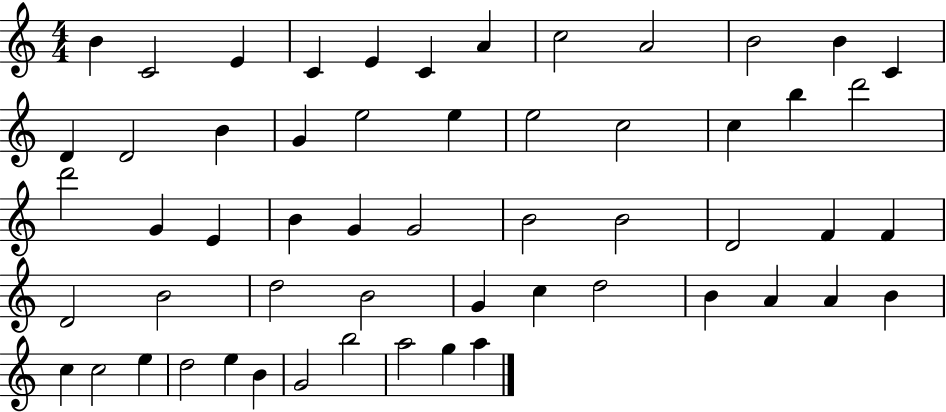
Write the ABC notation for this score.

X:1
T:
M:4/4
L:1/8
K:C
B2 C4 E2 | C2 E2 C2 A2 | c4 A4 | B4 B2 C2 |
D2 D4 B2 | G2 e4 e2 | e4 c4 | c2 b2 d'4 |
d'4 G2 E2 | B2 G2 G4 | B4 B4 | D4 F2 F2 |
D4 B4 | d4 B4 | G2 c2 d4 | B2 A2 A2 B2 |
c2 c4 e2 | d4 e2 B2 | G4 b4 | a4 g2 a2 |]